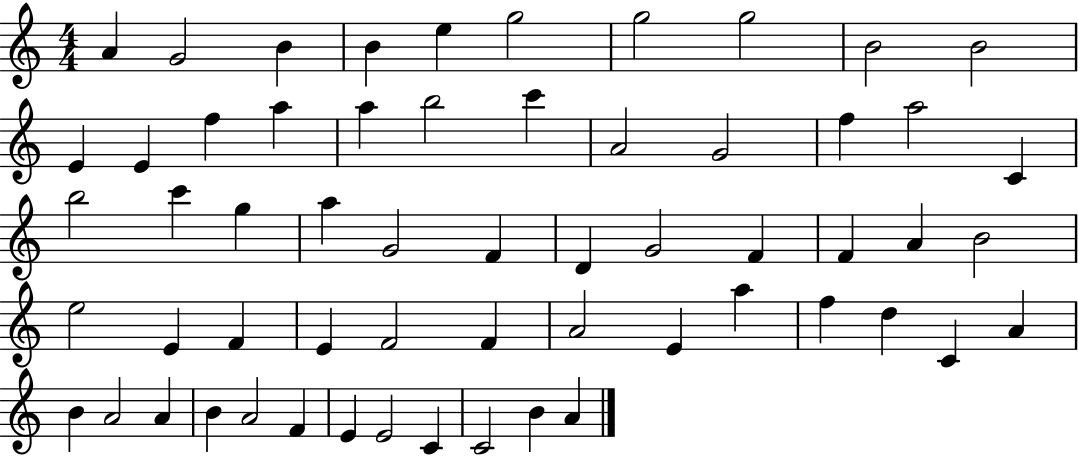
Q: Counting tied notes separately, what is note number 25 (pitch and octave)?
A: G5